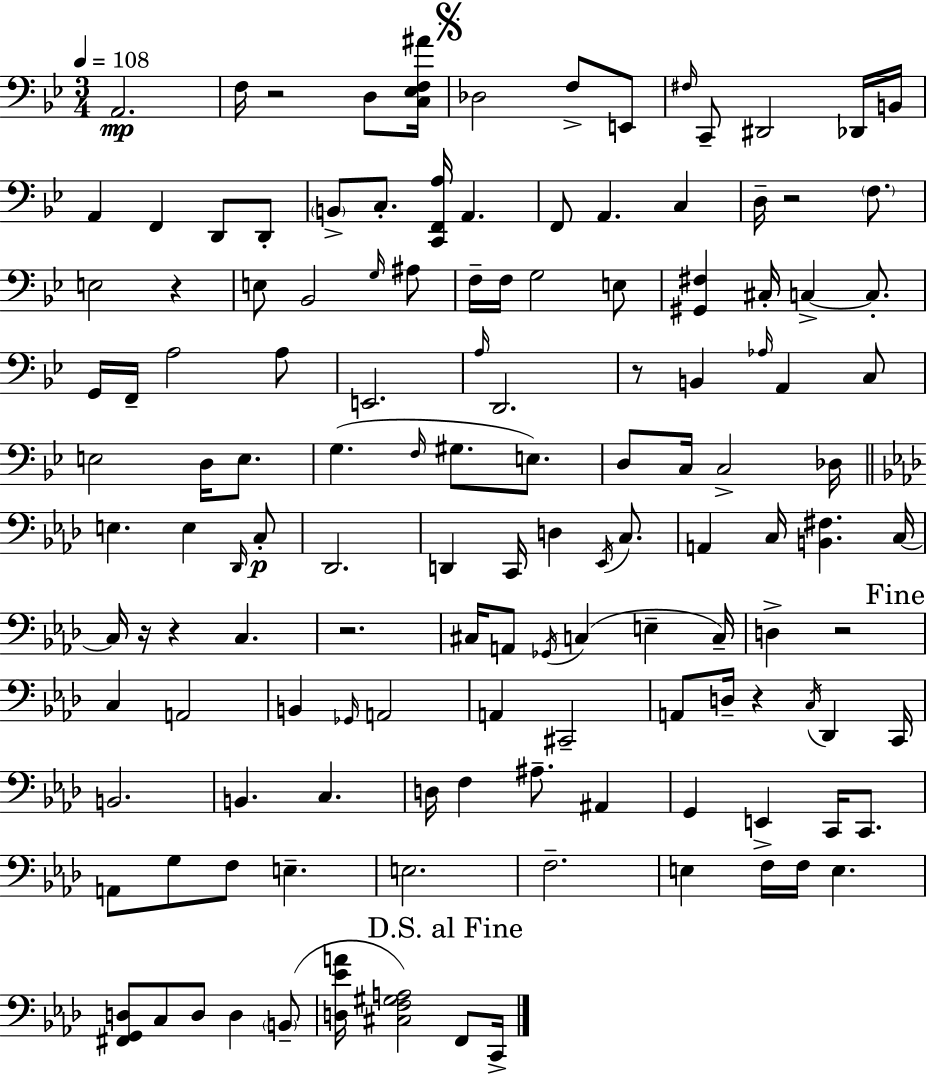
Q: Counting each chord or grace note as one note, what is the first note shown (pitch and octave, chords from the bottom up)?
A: A2